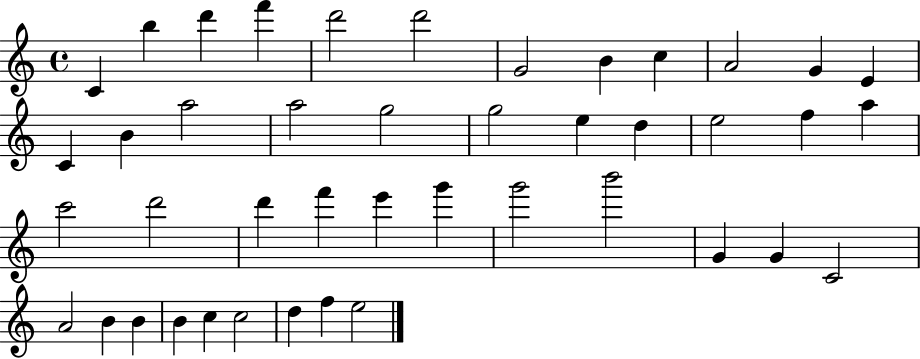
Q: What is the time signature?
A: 4/4